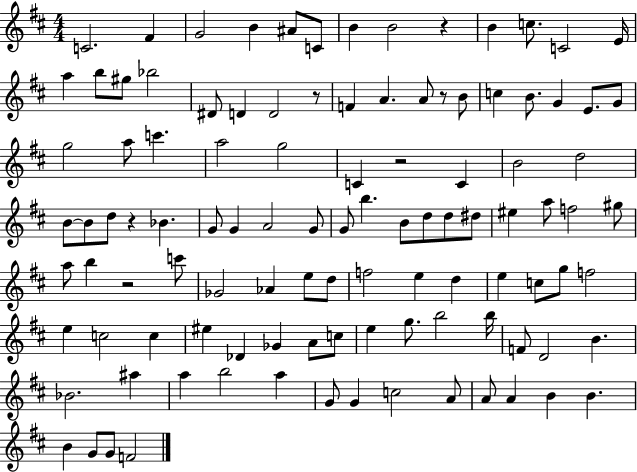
C4/h. F#4/q G4/h B4/q A#4/e C4/e B4/q B4/h R/q B4/q C5/e. C4/h E4/s A5/q B5/e G#5/e Bb5/h D#4/e D4/q D4/h R/e F4/q A4/q. A4/e R/e B4/e C5/q B4/e. G4/q E4/e. G4/e G5/h A5/e C6/q. A5/h G5/h C4/q R/h C4/q B4/h D5/h B4/e B4/e D5/e R/q Bb4/q. G4/e G4/q A4/h G4/e G4/e B5/q. B4/e D5/e D5/e D#5/e E#5/q A5/e F5/h G#5/e A5/e B5/q R/h C6/e Gb4/h Ab4/q E5/e D5/e F5/h E5/q D5/q E5/q C5/e G5/e F5/h E5/q C5/h C5/q E#5/q Db4/q Gb4/q A4/e C5/e E5/q G5/e. B5/h B5/s F4/e D4/h B4/q. Bb4/h. A#5/q A5/q B5/h A5/q G4/e G4/q C5/h A4/e A4/e A4/q B4/q B4/q. B4/q G4/e G4/e F4/h